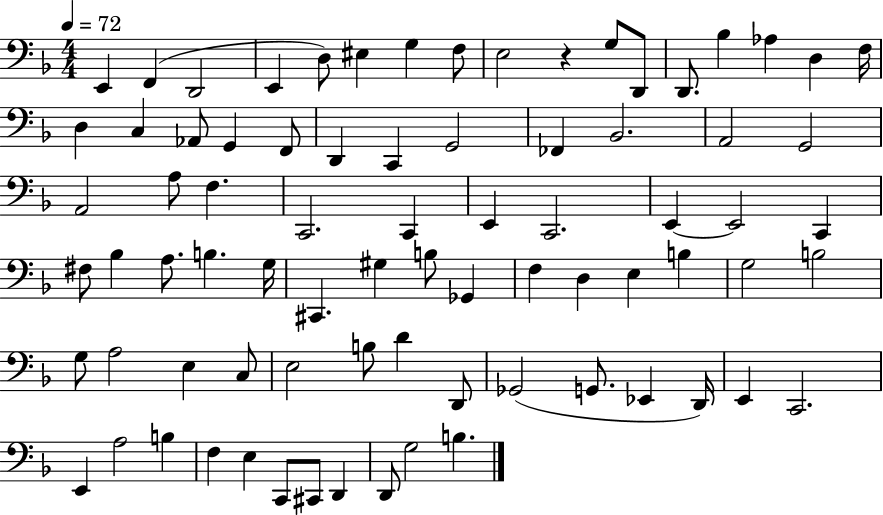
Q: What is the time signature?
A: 4/4